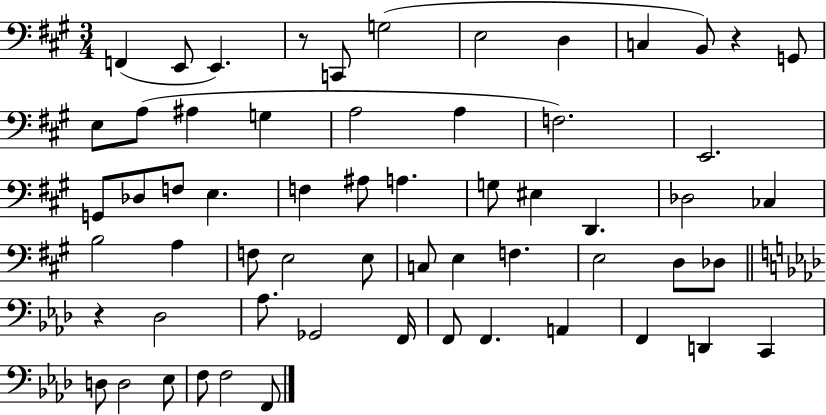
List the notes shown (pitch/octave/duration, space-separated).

F2/q E2/e E2/q. R/e C2/e G3/h E3/h D3/q C3/q B2/e R/q G2/e E3/e A3/e A#3/q G3/q A3/h A3/q F3/h. E2/h. G2/e Db3/e F3/e E3/q. F3/q A#3/e A3/q. G3/e E#3/q D2/q. Db3/h Cb3/q B3/h A3/q F3/e E3/h E3/e C3/e E3/q F3/q. E3/h D3/e Db3/e R/q Db3/h Ab3/e. Gb2/h F2/s F2/e F2/q. A2/q F2/q D2/q C2/q D3/e D3/h Eb3/e F3/e F3/h F2/e